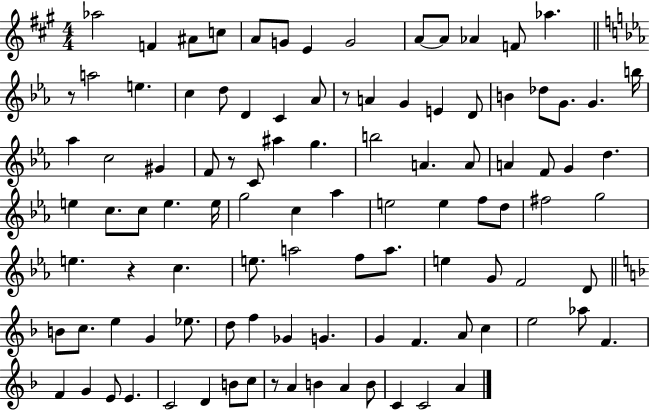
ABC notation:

X:1
T:
M:4/4
L:1/8
K:A
_a4 =F2 ^A =c | A =G E2 =G4 | A- A _A2 =F _a3 ||
K:Eb
z =a4 =e3 | c2 d D2 C2 A | z =A2 G2 =E2 D | =B2 _d G3/2 G3 =b/2 |
a2 c4 ^G2 | F z C ^a2 g3 | =b4 =A3 =A | =A2 F G2 d3 |
=e2 c3/2 c =e3 =e/2 | g4 c2 a2 | =e4 =e2 f d | ^f4 g4 |
=e3 z2 c3 | =e3/2 =a4 f =a3/2 | =e2 G F4 D ||
K:Dm
=B c3/2 e2 G2 _e3/2 | d f2 _G2 =G3 | G2 F3 A c2 | e4 _a F3 |
F2 G2 E E3 | C4 D2 =B c | z A2 =B2 A2 =B | C2 C4 A2 |]